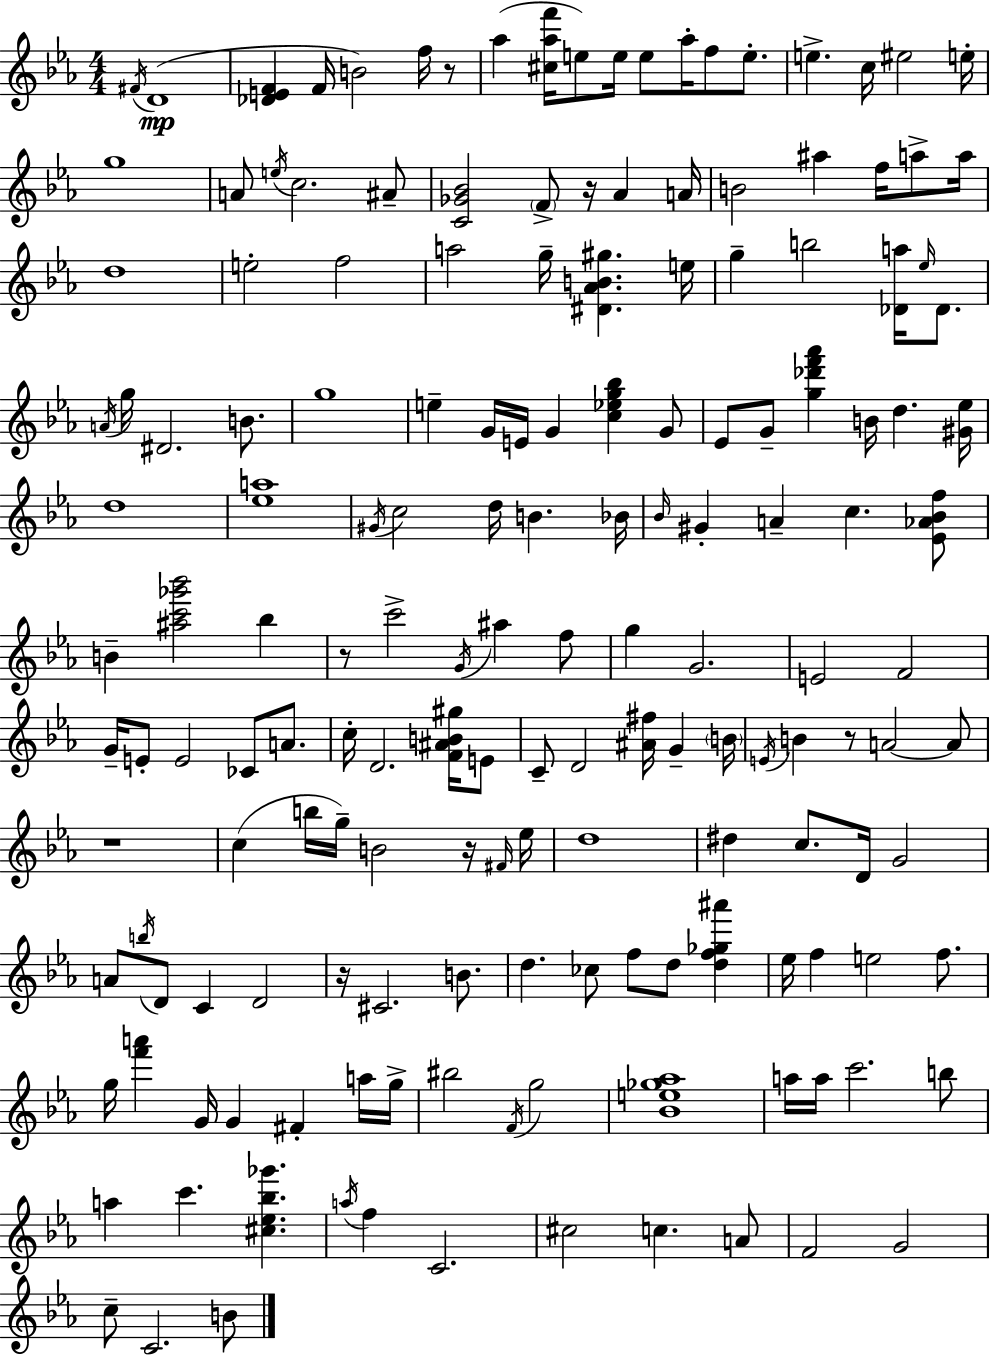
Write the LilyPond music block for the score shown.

{
  \clef treble
  \numericTimeSignature
  \time 4/4
  \key ees \major
  \acciaccatura { fis'16 }(\mp d'1 | <des' e' f'>4 f'16 b'2) f''16 r8 | aes''4( <cis'' aes'' f'''>16 e''8) e''16 e''8 aes''16-. f''8 e''8.-. | e''4.-> c''16 eis''2 e''16-. | \break g''1 | a'8 \acciaccatura { e''16 } c''2. ais'8-- | <c' ges' bes'>2 \parenthesize f'8-> r16 aes'4 a'16 | b'2 ais''4 f''16 a''8-> a''16 | \break d''1 | e''2-. f''2 | a''2 g''16-- <dis' aes' b' gis''>4. e''16 | g''4-- b''2 <des' a''>16 \grace { ees''16 } des'8. | \break \acciaccatura { a'16 } g''16 dis'2. b'8. | g''1 | e''4-- g'16 e'16 g'4 <c'' ees'' g'' bes''>4 g'8 | ees'8 g'8-- <g'' des''' f''' aes'''>4 b'16 d''4. <gis' ees''>16 | \break d''1 | <ees'' a''>1 | \acciaccatura { gis'16 } c''2 d''16 b'4. bes'16 | \grace { bes'16 } gis'4-. a'4-- c''4. <ees' aes' bes' f''>8 | \break b'4-- <ais'' c''' ges''' bes'''>2 bes''4 | r8 c'''2-> \acciaccatura { g'16 } ais''4 f''8 | g''4 g'2. | e'2 f'2 | \break g'16-- e'8-. e'2 ces'8 a'8. | c''16-. d'2. <f' ais' b' gis''>16 e'8 | c'8-- d'2 <ais' fis''>16 g'4-- \parenthesize b'16 | \acciaccatura { e'16 } b'4 r8 a'2~ a'8 | \break r1 | c''4( b''16 g''16--) b'2 r16 \grace { fis'16 } ees''16 | d''1 | dis''4 c''8. d'16 g'2 | \break a'8 \acciaccatura { b''16 } d'8 c'4 d'2 | r16 cis'2. b'8. | d''4. ces''8 f''8 d''8 <d'' f'' ges'' ais'''>4 | ees''16 f''4 e''2 f''8. | \break g''16 <f''' a'''>4 g'16 g'4 fis'4-. a''16 g''16-> | bis''2 \acciaccatura { f'16 } g''2 | <bes' e'' ges'' aes''>1 | a''16 a''16 c'''2. b''8 | \break a''4 c'''4. <cis'' ees'' bes'' ges'''>4. | \acciaccatura { a''16 } f''4 c'2. | cis''2 c''4. a'8 | f'2 g'2 | \break c''8-- c'2. b'8 | \bar "|."
}